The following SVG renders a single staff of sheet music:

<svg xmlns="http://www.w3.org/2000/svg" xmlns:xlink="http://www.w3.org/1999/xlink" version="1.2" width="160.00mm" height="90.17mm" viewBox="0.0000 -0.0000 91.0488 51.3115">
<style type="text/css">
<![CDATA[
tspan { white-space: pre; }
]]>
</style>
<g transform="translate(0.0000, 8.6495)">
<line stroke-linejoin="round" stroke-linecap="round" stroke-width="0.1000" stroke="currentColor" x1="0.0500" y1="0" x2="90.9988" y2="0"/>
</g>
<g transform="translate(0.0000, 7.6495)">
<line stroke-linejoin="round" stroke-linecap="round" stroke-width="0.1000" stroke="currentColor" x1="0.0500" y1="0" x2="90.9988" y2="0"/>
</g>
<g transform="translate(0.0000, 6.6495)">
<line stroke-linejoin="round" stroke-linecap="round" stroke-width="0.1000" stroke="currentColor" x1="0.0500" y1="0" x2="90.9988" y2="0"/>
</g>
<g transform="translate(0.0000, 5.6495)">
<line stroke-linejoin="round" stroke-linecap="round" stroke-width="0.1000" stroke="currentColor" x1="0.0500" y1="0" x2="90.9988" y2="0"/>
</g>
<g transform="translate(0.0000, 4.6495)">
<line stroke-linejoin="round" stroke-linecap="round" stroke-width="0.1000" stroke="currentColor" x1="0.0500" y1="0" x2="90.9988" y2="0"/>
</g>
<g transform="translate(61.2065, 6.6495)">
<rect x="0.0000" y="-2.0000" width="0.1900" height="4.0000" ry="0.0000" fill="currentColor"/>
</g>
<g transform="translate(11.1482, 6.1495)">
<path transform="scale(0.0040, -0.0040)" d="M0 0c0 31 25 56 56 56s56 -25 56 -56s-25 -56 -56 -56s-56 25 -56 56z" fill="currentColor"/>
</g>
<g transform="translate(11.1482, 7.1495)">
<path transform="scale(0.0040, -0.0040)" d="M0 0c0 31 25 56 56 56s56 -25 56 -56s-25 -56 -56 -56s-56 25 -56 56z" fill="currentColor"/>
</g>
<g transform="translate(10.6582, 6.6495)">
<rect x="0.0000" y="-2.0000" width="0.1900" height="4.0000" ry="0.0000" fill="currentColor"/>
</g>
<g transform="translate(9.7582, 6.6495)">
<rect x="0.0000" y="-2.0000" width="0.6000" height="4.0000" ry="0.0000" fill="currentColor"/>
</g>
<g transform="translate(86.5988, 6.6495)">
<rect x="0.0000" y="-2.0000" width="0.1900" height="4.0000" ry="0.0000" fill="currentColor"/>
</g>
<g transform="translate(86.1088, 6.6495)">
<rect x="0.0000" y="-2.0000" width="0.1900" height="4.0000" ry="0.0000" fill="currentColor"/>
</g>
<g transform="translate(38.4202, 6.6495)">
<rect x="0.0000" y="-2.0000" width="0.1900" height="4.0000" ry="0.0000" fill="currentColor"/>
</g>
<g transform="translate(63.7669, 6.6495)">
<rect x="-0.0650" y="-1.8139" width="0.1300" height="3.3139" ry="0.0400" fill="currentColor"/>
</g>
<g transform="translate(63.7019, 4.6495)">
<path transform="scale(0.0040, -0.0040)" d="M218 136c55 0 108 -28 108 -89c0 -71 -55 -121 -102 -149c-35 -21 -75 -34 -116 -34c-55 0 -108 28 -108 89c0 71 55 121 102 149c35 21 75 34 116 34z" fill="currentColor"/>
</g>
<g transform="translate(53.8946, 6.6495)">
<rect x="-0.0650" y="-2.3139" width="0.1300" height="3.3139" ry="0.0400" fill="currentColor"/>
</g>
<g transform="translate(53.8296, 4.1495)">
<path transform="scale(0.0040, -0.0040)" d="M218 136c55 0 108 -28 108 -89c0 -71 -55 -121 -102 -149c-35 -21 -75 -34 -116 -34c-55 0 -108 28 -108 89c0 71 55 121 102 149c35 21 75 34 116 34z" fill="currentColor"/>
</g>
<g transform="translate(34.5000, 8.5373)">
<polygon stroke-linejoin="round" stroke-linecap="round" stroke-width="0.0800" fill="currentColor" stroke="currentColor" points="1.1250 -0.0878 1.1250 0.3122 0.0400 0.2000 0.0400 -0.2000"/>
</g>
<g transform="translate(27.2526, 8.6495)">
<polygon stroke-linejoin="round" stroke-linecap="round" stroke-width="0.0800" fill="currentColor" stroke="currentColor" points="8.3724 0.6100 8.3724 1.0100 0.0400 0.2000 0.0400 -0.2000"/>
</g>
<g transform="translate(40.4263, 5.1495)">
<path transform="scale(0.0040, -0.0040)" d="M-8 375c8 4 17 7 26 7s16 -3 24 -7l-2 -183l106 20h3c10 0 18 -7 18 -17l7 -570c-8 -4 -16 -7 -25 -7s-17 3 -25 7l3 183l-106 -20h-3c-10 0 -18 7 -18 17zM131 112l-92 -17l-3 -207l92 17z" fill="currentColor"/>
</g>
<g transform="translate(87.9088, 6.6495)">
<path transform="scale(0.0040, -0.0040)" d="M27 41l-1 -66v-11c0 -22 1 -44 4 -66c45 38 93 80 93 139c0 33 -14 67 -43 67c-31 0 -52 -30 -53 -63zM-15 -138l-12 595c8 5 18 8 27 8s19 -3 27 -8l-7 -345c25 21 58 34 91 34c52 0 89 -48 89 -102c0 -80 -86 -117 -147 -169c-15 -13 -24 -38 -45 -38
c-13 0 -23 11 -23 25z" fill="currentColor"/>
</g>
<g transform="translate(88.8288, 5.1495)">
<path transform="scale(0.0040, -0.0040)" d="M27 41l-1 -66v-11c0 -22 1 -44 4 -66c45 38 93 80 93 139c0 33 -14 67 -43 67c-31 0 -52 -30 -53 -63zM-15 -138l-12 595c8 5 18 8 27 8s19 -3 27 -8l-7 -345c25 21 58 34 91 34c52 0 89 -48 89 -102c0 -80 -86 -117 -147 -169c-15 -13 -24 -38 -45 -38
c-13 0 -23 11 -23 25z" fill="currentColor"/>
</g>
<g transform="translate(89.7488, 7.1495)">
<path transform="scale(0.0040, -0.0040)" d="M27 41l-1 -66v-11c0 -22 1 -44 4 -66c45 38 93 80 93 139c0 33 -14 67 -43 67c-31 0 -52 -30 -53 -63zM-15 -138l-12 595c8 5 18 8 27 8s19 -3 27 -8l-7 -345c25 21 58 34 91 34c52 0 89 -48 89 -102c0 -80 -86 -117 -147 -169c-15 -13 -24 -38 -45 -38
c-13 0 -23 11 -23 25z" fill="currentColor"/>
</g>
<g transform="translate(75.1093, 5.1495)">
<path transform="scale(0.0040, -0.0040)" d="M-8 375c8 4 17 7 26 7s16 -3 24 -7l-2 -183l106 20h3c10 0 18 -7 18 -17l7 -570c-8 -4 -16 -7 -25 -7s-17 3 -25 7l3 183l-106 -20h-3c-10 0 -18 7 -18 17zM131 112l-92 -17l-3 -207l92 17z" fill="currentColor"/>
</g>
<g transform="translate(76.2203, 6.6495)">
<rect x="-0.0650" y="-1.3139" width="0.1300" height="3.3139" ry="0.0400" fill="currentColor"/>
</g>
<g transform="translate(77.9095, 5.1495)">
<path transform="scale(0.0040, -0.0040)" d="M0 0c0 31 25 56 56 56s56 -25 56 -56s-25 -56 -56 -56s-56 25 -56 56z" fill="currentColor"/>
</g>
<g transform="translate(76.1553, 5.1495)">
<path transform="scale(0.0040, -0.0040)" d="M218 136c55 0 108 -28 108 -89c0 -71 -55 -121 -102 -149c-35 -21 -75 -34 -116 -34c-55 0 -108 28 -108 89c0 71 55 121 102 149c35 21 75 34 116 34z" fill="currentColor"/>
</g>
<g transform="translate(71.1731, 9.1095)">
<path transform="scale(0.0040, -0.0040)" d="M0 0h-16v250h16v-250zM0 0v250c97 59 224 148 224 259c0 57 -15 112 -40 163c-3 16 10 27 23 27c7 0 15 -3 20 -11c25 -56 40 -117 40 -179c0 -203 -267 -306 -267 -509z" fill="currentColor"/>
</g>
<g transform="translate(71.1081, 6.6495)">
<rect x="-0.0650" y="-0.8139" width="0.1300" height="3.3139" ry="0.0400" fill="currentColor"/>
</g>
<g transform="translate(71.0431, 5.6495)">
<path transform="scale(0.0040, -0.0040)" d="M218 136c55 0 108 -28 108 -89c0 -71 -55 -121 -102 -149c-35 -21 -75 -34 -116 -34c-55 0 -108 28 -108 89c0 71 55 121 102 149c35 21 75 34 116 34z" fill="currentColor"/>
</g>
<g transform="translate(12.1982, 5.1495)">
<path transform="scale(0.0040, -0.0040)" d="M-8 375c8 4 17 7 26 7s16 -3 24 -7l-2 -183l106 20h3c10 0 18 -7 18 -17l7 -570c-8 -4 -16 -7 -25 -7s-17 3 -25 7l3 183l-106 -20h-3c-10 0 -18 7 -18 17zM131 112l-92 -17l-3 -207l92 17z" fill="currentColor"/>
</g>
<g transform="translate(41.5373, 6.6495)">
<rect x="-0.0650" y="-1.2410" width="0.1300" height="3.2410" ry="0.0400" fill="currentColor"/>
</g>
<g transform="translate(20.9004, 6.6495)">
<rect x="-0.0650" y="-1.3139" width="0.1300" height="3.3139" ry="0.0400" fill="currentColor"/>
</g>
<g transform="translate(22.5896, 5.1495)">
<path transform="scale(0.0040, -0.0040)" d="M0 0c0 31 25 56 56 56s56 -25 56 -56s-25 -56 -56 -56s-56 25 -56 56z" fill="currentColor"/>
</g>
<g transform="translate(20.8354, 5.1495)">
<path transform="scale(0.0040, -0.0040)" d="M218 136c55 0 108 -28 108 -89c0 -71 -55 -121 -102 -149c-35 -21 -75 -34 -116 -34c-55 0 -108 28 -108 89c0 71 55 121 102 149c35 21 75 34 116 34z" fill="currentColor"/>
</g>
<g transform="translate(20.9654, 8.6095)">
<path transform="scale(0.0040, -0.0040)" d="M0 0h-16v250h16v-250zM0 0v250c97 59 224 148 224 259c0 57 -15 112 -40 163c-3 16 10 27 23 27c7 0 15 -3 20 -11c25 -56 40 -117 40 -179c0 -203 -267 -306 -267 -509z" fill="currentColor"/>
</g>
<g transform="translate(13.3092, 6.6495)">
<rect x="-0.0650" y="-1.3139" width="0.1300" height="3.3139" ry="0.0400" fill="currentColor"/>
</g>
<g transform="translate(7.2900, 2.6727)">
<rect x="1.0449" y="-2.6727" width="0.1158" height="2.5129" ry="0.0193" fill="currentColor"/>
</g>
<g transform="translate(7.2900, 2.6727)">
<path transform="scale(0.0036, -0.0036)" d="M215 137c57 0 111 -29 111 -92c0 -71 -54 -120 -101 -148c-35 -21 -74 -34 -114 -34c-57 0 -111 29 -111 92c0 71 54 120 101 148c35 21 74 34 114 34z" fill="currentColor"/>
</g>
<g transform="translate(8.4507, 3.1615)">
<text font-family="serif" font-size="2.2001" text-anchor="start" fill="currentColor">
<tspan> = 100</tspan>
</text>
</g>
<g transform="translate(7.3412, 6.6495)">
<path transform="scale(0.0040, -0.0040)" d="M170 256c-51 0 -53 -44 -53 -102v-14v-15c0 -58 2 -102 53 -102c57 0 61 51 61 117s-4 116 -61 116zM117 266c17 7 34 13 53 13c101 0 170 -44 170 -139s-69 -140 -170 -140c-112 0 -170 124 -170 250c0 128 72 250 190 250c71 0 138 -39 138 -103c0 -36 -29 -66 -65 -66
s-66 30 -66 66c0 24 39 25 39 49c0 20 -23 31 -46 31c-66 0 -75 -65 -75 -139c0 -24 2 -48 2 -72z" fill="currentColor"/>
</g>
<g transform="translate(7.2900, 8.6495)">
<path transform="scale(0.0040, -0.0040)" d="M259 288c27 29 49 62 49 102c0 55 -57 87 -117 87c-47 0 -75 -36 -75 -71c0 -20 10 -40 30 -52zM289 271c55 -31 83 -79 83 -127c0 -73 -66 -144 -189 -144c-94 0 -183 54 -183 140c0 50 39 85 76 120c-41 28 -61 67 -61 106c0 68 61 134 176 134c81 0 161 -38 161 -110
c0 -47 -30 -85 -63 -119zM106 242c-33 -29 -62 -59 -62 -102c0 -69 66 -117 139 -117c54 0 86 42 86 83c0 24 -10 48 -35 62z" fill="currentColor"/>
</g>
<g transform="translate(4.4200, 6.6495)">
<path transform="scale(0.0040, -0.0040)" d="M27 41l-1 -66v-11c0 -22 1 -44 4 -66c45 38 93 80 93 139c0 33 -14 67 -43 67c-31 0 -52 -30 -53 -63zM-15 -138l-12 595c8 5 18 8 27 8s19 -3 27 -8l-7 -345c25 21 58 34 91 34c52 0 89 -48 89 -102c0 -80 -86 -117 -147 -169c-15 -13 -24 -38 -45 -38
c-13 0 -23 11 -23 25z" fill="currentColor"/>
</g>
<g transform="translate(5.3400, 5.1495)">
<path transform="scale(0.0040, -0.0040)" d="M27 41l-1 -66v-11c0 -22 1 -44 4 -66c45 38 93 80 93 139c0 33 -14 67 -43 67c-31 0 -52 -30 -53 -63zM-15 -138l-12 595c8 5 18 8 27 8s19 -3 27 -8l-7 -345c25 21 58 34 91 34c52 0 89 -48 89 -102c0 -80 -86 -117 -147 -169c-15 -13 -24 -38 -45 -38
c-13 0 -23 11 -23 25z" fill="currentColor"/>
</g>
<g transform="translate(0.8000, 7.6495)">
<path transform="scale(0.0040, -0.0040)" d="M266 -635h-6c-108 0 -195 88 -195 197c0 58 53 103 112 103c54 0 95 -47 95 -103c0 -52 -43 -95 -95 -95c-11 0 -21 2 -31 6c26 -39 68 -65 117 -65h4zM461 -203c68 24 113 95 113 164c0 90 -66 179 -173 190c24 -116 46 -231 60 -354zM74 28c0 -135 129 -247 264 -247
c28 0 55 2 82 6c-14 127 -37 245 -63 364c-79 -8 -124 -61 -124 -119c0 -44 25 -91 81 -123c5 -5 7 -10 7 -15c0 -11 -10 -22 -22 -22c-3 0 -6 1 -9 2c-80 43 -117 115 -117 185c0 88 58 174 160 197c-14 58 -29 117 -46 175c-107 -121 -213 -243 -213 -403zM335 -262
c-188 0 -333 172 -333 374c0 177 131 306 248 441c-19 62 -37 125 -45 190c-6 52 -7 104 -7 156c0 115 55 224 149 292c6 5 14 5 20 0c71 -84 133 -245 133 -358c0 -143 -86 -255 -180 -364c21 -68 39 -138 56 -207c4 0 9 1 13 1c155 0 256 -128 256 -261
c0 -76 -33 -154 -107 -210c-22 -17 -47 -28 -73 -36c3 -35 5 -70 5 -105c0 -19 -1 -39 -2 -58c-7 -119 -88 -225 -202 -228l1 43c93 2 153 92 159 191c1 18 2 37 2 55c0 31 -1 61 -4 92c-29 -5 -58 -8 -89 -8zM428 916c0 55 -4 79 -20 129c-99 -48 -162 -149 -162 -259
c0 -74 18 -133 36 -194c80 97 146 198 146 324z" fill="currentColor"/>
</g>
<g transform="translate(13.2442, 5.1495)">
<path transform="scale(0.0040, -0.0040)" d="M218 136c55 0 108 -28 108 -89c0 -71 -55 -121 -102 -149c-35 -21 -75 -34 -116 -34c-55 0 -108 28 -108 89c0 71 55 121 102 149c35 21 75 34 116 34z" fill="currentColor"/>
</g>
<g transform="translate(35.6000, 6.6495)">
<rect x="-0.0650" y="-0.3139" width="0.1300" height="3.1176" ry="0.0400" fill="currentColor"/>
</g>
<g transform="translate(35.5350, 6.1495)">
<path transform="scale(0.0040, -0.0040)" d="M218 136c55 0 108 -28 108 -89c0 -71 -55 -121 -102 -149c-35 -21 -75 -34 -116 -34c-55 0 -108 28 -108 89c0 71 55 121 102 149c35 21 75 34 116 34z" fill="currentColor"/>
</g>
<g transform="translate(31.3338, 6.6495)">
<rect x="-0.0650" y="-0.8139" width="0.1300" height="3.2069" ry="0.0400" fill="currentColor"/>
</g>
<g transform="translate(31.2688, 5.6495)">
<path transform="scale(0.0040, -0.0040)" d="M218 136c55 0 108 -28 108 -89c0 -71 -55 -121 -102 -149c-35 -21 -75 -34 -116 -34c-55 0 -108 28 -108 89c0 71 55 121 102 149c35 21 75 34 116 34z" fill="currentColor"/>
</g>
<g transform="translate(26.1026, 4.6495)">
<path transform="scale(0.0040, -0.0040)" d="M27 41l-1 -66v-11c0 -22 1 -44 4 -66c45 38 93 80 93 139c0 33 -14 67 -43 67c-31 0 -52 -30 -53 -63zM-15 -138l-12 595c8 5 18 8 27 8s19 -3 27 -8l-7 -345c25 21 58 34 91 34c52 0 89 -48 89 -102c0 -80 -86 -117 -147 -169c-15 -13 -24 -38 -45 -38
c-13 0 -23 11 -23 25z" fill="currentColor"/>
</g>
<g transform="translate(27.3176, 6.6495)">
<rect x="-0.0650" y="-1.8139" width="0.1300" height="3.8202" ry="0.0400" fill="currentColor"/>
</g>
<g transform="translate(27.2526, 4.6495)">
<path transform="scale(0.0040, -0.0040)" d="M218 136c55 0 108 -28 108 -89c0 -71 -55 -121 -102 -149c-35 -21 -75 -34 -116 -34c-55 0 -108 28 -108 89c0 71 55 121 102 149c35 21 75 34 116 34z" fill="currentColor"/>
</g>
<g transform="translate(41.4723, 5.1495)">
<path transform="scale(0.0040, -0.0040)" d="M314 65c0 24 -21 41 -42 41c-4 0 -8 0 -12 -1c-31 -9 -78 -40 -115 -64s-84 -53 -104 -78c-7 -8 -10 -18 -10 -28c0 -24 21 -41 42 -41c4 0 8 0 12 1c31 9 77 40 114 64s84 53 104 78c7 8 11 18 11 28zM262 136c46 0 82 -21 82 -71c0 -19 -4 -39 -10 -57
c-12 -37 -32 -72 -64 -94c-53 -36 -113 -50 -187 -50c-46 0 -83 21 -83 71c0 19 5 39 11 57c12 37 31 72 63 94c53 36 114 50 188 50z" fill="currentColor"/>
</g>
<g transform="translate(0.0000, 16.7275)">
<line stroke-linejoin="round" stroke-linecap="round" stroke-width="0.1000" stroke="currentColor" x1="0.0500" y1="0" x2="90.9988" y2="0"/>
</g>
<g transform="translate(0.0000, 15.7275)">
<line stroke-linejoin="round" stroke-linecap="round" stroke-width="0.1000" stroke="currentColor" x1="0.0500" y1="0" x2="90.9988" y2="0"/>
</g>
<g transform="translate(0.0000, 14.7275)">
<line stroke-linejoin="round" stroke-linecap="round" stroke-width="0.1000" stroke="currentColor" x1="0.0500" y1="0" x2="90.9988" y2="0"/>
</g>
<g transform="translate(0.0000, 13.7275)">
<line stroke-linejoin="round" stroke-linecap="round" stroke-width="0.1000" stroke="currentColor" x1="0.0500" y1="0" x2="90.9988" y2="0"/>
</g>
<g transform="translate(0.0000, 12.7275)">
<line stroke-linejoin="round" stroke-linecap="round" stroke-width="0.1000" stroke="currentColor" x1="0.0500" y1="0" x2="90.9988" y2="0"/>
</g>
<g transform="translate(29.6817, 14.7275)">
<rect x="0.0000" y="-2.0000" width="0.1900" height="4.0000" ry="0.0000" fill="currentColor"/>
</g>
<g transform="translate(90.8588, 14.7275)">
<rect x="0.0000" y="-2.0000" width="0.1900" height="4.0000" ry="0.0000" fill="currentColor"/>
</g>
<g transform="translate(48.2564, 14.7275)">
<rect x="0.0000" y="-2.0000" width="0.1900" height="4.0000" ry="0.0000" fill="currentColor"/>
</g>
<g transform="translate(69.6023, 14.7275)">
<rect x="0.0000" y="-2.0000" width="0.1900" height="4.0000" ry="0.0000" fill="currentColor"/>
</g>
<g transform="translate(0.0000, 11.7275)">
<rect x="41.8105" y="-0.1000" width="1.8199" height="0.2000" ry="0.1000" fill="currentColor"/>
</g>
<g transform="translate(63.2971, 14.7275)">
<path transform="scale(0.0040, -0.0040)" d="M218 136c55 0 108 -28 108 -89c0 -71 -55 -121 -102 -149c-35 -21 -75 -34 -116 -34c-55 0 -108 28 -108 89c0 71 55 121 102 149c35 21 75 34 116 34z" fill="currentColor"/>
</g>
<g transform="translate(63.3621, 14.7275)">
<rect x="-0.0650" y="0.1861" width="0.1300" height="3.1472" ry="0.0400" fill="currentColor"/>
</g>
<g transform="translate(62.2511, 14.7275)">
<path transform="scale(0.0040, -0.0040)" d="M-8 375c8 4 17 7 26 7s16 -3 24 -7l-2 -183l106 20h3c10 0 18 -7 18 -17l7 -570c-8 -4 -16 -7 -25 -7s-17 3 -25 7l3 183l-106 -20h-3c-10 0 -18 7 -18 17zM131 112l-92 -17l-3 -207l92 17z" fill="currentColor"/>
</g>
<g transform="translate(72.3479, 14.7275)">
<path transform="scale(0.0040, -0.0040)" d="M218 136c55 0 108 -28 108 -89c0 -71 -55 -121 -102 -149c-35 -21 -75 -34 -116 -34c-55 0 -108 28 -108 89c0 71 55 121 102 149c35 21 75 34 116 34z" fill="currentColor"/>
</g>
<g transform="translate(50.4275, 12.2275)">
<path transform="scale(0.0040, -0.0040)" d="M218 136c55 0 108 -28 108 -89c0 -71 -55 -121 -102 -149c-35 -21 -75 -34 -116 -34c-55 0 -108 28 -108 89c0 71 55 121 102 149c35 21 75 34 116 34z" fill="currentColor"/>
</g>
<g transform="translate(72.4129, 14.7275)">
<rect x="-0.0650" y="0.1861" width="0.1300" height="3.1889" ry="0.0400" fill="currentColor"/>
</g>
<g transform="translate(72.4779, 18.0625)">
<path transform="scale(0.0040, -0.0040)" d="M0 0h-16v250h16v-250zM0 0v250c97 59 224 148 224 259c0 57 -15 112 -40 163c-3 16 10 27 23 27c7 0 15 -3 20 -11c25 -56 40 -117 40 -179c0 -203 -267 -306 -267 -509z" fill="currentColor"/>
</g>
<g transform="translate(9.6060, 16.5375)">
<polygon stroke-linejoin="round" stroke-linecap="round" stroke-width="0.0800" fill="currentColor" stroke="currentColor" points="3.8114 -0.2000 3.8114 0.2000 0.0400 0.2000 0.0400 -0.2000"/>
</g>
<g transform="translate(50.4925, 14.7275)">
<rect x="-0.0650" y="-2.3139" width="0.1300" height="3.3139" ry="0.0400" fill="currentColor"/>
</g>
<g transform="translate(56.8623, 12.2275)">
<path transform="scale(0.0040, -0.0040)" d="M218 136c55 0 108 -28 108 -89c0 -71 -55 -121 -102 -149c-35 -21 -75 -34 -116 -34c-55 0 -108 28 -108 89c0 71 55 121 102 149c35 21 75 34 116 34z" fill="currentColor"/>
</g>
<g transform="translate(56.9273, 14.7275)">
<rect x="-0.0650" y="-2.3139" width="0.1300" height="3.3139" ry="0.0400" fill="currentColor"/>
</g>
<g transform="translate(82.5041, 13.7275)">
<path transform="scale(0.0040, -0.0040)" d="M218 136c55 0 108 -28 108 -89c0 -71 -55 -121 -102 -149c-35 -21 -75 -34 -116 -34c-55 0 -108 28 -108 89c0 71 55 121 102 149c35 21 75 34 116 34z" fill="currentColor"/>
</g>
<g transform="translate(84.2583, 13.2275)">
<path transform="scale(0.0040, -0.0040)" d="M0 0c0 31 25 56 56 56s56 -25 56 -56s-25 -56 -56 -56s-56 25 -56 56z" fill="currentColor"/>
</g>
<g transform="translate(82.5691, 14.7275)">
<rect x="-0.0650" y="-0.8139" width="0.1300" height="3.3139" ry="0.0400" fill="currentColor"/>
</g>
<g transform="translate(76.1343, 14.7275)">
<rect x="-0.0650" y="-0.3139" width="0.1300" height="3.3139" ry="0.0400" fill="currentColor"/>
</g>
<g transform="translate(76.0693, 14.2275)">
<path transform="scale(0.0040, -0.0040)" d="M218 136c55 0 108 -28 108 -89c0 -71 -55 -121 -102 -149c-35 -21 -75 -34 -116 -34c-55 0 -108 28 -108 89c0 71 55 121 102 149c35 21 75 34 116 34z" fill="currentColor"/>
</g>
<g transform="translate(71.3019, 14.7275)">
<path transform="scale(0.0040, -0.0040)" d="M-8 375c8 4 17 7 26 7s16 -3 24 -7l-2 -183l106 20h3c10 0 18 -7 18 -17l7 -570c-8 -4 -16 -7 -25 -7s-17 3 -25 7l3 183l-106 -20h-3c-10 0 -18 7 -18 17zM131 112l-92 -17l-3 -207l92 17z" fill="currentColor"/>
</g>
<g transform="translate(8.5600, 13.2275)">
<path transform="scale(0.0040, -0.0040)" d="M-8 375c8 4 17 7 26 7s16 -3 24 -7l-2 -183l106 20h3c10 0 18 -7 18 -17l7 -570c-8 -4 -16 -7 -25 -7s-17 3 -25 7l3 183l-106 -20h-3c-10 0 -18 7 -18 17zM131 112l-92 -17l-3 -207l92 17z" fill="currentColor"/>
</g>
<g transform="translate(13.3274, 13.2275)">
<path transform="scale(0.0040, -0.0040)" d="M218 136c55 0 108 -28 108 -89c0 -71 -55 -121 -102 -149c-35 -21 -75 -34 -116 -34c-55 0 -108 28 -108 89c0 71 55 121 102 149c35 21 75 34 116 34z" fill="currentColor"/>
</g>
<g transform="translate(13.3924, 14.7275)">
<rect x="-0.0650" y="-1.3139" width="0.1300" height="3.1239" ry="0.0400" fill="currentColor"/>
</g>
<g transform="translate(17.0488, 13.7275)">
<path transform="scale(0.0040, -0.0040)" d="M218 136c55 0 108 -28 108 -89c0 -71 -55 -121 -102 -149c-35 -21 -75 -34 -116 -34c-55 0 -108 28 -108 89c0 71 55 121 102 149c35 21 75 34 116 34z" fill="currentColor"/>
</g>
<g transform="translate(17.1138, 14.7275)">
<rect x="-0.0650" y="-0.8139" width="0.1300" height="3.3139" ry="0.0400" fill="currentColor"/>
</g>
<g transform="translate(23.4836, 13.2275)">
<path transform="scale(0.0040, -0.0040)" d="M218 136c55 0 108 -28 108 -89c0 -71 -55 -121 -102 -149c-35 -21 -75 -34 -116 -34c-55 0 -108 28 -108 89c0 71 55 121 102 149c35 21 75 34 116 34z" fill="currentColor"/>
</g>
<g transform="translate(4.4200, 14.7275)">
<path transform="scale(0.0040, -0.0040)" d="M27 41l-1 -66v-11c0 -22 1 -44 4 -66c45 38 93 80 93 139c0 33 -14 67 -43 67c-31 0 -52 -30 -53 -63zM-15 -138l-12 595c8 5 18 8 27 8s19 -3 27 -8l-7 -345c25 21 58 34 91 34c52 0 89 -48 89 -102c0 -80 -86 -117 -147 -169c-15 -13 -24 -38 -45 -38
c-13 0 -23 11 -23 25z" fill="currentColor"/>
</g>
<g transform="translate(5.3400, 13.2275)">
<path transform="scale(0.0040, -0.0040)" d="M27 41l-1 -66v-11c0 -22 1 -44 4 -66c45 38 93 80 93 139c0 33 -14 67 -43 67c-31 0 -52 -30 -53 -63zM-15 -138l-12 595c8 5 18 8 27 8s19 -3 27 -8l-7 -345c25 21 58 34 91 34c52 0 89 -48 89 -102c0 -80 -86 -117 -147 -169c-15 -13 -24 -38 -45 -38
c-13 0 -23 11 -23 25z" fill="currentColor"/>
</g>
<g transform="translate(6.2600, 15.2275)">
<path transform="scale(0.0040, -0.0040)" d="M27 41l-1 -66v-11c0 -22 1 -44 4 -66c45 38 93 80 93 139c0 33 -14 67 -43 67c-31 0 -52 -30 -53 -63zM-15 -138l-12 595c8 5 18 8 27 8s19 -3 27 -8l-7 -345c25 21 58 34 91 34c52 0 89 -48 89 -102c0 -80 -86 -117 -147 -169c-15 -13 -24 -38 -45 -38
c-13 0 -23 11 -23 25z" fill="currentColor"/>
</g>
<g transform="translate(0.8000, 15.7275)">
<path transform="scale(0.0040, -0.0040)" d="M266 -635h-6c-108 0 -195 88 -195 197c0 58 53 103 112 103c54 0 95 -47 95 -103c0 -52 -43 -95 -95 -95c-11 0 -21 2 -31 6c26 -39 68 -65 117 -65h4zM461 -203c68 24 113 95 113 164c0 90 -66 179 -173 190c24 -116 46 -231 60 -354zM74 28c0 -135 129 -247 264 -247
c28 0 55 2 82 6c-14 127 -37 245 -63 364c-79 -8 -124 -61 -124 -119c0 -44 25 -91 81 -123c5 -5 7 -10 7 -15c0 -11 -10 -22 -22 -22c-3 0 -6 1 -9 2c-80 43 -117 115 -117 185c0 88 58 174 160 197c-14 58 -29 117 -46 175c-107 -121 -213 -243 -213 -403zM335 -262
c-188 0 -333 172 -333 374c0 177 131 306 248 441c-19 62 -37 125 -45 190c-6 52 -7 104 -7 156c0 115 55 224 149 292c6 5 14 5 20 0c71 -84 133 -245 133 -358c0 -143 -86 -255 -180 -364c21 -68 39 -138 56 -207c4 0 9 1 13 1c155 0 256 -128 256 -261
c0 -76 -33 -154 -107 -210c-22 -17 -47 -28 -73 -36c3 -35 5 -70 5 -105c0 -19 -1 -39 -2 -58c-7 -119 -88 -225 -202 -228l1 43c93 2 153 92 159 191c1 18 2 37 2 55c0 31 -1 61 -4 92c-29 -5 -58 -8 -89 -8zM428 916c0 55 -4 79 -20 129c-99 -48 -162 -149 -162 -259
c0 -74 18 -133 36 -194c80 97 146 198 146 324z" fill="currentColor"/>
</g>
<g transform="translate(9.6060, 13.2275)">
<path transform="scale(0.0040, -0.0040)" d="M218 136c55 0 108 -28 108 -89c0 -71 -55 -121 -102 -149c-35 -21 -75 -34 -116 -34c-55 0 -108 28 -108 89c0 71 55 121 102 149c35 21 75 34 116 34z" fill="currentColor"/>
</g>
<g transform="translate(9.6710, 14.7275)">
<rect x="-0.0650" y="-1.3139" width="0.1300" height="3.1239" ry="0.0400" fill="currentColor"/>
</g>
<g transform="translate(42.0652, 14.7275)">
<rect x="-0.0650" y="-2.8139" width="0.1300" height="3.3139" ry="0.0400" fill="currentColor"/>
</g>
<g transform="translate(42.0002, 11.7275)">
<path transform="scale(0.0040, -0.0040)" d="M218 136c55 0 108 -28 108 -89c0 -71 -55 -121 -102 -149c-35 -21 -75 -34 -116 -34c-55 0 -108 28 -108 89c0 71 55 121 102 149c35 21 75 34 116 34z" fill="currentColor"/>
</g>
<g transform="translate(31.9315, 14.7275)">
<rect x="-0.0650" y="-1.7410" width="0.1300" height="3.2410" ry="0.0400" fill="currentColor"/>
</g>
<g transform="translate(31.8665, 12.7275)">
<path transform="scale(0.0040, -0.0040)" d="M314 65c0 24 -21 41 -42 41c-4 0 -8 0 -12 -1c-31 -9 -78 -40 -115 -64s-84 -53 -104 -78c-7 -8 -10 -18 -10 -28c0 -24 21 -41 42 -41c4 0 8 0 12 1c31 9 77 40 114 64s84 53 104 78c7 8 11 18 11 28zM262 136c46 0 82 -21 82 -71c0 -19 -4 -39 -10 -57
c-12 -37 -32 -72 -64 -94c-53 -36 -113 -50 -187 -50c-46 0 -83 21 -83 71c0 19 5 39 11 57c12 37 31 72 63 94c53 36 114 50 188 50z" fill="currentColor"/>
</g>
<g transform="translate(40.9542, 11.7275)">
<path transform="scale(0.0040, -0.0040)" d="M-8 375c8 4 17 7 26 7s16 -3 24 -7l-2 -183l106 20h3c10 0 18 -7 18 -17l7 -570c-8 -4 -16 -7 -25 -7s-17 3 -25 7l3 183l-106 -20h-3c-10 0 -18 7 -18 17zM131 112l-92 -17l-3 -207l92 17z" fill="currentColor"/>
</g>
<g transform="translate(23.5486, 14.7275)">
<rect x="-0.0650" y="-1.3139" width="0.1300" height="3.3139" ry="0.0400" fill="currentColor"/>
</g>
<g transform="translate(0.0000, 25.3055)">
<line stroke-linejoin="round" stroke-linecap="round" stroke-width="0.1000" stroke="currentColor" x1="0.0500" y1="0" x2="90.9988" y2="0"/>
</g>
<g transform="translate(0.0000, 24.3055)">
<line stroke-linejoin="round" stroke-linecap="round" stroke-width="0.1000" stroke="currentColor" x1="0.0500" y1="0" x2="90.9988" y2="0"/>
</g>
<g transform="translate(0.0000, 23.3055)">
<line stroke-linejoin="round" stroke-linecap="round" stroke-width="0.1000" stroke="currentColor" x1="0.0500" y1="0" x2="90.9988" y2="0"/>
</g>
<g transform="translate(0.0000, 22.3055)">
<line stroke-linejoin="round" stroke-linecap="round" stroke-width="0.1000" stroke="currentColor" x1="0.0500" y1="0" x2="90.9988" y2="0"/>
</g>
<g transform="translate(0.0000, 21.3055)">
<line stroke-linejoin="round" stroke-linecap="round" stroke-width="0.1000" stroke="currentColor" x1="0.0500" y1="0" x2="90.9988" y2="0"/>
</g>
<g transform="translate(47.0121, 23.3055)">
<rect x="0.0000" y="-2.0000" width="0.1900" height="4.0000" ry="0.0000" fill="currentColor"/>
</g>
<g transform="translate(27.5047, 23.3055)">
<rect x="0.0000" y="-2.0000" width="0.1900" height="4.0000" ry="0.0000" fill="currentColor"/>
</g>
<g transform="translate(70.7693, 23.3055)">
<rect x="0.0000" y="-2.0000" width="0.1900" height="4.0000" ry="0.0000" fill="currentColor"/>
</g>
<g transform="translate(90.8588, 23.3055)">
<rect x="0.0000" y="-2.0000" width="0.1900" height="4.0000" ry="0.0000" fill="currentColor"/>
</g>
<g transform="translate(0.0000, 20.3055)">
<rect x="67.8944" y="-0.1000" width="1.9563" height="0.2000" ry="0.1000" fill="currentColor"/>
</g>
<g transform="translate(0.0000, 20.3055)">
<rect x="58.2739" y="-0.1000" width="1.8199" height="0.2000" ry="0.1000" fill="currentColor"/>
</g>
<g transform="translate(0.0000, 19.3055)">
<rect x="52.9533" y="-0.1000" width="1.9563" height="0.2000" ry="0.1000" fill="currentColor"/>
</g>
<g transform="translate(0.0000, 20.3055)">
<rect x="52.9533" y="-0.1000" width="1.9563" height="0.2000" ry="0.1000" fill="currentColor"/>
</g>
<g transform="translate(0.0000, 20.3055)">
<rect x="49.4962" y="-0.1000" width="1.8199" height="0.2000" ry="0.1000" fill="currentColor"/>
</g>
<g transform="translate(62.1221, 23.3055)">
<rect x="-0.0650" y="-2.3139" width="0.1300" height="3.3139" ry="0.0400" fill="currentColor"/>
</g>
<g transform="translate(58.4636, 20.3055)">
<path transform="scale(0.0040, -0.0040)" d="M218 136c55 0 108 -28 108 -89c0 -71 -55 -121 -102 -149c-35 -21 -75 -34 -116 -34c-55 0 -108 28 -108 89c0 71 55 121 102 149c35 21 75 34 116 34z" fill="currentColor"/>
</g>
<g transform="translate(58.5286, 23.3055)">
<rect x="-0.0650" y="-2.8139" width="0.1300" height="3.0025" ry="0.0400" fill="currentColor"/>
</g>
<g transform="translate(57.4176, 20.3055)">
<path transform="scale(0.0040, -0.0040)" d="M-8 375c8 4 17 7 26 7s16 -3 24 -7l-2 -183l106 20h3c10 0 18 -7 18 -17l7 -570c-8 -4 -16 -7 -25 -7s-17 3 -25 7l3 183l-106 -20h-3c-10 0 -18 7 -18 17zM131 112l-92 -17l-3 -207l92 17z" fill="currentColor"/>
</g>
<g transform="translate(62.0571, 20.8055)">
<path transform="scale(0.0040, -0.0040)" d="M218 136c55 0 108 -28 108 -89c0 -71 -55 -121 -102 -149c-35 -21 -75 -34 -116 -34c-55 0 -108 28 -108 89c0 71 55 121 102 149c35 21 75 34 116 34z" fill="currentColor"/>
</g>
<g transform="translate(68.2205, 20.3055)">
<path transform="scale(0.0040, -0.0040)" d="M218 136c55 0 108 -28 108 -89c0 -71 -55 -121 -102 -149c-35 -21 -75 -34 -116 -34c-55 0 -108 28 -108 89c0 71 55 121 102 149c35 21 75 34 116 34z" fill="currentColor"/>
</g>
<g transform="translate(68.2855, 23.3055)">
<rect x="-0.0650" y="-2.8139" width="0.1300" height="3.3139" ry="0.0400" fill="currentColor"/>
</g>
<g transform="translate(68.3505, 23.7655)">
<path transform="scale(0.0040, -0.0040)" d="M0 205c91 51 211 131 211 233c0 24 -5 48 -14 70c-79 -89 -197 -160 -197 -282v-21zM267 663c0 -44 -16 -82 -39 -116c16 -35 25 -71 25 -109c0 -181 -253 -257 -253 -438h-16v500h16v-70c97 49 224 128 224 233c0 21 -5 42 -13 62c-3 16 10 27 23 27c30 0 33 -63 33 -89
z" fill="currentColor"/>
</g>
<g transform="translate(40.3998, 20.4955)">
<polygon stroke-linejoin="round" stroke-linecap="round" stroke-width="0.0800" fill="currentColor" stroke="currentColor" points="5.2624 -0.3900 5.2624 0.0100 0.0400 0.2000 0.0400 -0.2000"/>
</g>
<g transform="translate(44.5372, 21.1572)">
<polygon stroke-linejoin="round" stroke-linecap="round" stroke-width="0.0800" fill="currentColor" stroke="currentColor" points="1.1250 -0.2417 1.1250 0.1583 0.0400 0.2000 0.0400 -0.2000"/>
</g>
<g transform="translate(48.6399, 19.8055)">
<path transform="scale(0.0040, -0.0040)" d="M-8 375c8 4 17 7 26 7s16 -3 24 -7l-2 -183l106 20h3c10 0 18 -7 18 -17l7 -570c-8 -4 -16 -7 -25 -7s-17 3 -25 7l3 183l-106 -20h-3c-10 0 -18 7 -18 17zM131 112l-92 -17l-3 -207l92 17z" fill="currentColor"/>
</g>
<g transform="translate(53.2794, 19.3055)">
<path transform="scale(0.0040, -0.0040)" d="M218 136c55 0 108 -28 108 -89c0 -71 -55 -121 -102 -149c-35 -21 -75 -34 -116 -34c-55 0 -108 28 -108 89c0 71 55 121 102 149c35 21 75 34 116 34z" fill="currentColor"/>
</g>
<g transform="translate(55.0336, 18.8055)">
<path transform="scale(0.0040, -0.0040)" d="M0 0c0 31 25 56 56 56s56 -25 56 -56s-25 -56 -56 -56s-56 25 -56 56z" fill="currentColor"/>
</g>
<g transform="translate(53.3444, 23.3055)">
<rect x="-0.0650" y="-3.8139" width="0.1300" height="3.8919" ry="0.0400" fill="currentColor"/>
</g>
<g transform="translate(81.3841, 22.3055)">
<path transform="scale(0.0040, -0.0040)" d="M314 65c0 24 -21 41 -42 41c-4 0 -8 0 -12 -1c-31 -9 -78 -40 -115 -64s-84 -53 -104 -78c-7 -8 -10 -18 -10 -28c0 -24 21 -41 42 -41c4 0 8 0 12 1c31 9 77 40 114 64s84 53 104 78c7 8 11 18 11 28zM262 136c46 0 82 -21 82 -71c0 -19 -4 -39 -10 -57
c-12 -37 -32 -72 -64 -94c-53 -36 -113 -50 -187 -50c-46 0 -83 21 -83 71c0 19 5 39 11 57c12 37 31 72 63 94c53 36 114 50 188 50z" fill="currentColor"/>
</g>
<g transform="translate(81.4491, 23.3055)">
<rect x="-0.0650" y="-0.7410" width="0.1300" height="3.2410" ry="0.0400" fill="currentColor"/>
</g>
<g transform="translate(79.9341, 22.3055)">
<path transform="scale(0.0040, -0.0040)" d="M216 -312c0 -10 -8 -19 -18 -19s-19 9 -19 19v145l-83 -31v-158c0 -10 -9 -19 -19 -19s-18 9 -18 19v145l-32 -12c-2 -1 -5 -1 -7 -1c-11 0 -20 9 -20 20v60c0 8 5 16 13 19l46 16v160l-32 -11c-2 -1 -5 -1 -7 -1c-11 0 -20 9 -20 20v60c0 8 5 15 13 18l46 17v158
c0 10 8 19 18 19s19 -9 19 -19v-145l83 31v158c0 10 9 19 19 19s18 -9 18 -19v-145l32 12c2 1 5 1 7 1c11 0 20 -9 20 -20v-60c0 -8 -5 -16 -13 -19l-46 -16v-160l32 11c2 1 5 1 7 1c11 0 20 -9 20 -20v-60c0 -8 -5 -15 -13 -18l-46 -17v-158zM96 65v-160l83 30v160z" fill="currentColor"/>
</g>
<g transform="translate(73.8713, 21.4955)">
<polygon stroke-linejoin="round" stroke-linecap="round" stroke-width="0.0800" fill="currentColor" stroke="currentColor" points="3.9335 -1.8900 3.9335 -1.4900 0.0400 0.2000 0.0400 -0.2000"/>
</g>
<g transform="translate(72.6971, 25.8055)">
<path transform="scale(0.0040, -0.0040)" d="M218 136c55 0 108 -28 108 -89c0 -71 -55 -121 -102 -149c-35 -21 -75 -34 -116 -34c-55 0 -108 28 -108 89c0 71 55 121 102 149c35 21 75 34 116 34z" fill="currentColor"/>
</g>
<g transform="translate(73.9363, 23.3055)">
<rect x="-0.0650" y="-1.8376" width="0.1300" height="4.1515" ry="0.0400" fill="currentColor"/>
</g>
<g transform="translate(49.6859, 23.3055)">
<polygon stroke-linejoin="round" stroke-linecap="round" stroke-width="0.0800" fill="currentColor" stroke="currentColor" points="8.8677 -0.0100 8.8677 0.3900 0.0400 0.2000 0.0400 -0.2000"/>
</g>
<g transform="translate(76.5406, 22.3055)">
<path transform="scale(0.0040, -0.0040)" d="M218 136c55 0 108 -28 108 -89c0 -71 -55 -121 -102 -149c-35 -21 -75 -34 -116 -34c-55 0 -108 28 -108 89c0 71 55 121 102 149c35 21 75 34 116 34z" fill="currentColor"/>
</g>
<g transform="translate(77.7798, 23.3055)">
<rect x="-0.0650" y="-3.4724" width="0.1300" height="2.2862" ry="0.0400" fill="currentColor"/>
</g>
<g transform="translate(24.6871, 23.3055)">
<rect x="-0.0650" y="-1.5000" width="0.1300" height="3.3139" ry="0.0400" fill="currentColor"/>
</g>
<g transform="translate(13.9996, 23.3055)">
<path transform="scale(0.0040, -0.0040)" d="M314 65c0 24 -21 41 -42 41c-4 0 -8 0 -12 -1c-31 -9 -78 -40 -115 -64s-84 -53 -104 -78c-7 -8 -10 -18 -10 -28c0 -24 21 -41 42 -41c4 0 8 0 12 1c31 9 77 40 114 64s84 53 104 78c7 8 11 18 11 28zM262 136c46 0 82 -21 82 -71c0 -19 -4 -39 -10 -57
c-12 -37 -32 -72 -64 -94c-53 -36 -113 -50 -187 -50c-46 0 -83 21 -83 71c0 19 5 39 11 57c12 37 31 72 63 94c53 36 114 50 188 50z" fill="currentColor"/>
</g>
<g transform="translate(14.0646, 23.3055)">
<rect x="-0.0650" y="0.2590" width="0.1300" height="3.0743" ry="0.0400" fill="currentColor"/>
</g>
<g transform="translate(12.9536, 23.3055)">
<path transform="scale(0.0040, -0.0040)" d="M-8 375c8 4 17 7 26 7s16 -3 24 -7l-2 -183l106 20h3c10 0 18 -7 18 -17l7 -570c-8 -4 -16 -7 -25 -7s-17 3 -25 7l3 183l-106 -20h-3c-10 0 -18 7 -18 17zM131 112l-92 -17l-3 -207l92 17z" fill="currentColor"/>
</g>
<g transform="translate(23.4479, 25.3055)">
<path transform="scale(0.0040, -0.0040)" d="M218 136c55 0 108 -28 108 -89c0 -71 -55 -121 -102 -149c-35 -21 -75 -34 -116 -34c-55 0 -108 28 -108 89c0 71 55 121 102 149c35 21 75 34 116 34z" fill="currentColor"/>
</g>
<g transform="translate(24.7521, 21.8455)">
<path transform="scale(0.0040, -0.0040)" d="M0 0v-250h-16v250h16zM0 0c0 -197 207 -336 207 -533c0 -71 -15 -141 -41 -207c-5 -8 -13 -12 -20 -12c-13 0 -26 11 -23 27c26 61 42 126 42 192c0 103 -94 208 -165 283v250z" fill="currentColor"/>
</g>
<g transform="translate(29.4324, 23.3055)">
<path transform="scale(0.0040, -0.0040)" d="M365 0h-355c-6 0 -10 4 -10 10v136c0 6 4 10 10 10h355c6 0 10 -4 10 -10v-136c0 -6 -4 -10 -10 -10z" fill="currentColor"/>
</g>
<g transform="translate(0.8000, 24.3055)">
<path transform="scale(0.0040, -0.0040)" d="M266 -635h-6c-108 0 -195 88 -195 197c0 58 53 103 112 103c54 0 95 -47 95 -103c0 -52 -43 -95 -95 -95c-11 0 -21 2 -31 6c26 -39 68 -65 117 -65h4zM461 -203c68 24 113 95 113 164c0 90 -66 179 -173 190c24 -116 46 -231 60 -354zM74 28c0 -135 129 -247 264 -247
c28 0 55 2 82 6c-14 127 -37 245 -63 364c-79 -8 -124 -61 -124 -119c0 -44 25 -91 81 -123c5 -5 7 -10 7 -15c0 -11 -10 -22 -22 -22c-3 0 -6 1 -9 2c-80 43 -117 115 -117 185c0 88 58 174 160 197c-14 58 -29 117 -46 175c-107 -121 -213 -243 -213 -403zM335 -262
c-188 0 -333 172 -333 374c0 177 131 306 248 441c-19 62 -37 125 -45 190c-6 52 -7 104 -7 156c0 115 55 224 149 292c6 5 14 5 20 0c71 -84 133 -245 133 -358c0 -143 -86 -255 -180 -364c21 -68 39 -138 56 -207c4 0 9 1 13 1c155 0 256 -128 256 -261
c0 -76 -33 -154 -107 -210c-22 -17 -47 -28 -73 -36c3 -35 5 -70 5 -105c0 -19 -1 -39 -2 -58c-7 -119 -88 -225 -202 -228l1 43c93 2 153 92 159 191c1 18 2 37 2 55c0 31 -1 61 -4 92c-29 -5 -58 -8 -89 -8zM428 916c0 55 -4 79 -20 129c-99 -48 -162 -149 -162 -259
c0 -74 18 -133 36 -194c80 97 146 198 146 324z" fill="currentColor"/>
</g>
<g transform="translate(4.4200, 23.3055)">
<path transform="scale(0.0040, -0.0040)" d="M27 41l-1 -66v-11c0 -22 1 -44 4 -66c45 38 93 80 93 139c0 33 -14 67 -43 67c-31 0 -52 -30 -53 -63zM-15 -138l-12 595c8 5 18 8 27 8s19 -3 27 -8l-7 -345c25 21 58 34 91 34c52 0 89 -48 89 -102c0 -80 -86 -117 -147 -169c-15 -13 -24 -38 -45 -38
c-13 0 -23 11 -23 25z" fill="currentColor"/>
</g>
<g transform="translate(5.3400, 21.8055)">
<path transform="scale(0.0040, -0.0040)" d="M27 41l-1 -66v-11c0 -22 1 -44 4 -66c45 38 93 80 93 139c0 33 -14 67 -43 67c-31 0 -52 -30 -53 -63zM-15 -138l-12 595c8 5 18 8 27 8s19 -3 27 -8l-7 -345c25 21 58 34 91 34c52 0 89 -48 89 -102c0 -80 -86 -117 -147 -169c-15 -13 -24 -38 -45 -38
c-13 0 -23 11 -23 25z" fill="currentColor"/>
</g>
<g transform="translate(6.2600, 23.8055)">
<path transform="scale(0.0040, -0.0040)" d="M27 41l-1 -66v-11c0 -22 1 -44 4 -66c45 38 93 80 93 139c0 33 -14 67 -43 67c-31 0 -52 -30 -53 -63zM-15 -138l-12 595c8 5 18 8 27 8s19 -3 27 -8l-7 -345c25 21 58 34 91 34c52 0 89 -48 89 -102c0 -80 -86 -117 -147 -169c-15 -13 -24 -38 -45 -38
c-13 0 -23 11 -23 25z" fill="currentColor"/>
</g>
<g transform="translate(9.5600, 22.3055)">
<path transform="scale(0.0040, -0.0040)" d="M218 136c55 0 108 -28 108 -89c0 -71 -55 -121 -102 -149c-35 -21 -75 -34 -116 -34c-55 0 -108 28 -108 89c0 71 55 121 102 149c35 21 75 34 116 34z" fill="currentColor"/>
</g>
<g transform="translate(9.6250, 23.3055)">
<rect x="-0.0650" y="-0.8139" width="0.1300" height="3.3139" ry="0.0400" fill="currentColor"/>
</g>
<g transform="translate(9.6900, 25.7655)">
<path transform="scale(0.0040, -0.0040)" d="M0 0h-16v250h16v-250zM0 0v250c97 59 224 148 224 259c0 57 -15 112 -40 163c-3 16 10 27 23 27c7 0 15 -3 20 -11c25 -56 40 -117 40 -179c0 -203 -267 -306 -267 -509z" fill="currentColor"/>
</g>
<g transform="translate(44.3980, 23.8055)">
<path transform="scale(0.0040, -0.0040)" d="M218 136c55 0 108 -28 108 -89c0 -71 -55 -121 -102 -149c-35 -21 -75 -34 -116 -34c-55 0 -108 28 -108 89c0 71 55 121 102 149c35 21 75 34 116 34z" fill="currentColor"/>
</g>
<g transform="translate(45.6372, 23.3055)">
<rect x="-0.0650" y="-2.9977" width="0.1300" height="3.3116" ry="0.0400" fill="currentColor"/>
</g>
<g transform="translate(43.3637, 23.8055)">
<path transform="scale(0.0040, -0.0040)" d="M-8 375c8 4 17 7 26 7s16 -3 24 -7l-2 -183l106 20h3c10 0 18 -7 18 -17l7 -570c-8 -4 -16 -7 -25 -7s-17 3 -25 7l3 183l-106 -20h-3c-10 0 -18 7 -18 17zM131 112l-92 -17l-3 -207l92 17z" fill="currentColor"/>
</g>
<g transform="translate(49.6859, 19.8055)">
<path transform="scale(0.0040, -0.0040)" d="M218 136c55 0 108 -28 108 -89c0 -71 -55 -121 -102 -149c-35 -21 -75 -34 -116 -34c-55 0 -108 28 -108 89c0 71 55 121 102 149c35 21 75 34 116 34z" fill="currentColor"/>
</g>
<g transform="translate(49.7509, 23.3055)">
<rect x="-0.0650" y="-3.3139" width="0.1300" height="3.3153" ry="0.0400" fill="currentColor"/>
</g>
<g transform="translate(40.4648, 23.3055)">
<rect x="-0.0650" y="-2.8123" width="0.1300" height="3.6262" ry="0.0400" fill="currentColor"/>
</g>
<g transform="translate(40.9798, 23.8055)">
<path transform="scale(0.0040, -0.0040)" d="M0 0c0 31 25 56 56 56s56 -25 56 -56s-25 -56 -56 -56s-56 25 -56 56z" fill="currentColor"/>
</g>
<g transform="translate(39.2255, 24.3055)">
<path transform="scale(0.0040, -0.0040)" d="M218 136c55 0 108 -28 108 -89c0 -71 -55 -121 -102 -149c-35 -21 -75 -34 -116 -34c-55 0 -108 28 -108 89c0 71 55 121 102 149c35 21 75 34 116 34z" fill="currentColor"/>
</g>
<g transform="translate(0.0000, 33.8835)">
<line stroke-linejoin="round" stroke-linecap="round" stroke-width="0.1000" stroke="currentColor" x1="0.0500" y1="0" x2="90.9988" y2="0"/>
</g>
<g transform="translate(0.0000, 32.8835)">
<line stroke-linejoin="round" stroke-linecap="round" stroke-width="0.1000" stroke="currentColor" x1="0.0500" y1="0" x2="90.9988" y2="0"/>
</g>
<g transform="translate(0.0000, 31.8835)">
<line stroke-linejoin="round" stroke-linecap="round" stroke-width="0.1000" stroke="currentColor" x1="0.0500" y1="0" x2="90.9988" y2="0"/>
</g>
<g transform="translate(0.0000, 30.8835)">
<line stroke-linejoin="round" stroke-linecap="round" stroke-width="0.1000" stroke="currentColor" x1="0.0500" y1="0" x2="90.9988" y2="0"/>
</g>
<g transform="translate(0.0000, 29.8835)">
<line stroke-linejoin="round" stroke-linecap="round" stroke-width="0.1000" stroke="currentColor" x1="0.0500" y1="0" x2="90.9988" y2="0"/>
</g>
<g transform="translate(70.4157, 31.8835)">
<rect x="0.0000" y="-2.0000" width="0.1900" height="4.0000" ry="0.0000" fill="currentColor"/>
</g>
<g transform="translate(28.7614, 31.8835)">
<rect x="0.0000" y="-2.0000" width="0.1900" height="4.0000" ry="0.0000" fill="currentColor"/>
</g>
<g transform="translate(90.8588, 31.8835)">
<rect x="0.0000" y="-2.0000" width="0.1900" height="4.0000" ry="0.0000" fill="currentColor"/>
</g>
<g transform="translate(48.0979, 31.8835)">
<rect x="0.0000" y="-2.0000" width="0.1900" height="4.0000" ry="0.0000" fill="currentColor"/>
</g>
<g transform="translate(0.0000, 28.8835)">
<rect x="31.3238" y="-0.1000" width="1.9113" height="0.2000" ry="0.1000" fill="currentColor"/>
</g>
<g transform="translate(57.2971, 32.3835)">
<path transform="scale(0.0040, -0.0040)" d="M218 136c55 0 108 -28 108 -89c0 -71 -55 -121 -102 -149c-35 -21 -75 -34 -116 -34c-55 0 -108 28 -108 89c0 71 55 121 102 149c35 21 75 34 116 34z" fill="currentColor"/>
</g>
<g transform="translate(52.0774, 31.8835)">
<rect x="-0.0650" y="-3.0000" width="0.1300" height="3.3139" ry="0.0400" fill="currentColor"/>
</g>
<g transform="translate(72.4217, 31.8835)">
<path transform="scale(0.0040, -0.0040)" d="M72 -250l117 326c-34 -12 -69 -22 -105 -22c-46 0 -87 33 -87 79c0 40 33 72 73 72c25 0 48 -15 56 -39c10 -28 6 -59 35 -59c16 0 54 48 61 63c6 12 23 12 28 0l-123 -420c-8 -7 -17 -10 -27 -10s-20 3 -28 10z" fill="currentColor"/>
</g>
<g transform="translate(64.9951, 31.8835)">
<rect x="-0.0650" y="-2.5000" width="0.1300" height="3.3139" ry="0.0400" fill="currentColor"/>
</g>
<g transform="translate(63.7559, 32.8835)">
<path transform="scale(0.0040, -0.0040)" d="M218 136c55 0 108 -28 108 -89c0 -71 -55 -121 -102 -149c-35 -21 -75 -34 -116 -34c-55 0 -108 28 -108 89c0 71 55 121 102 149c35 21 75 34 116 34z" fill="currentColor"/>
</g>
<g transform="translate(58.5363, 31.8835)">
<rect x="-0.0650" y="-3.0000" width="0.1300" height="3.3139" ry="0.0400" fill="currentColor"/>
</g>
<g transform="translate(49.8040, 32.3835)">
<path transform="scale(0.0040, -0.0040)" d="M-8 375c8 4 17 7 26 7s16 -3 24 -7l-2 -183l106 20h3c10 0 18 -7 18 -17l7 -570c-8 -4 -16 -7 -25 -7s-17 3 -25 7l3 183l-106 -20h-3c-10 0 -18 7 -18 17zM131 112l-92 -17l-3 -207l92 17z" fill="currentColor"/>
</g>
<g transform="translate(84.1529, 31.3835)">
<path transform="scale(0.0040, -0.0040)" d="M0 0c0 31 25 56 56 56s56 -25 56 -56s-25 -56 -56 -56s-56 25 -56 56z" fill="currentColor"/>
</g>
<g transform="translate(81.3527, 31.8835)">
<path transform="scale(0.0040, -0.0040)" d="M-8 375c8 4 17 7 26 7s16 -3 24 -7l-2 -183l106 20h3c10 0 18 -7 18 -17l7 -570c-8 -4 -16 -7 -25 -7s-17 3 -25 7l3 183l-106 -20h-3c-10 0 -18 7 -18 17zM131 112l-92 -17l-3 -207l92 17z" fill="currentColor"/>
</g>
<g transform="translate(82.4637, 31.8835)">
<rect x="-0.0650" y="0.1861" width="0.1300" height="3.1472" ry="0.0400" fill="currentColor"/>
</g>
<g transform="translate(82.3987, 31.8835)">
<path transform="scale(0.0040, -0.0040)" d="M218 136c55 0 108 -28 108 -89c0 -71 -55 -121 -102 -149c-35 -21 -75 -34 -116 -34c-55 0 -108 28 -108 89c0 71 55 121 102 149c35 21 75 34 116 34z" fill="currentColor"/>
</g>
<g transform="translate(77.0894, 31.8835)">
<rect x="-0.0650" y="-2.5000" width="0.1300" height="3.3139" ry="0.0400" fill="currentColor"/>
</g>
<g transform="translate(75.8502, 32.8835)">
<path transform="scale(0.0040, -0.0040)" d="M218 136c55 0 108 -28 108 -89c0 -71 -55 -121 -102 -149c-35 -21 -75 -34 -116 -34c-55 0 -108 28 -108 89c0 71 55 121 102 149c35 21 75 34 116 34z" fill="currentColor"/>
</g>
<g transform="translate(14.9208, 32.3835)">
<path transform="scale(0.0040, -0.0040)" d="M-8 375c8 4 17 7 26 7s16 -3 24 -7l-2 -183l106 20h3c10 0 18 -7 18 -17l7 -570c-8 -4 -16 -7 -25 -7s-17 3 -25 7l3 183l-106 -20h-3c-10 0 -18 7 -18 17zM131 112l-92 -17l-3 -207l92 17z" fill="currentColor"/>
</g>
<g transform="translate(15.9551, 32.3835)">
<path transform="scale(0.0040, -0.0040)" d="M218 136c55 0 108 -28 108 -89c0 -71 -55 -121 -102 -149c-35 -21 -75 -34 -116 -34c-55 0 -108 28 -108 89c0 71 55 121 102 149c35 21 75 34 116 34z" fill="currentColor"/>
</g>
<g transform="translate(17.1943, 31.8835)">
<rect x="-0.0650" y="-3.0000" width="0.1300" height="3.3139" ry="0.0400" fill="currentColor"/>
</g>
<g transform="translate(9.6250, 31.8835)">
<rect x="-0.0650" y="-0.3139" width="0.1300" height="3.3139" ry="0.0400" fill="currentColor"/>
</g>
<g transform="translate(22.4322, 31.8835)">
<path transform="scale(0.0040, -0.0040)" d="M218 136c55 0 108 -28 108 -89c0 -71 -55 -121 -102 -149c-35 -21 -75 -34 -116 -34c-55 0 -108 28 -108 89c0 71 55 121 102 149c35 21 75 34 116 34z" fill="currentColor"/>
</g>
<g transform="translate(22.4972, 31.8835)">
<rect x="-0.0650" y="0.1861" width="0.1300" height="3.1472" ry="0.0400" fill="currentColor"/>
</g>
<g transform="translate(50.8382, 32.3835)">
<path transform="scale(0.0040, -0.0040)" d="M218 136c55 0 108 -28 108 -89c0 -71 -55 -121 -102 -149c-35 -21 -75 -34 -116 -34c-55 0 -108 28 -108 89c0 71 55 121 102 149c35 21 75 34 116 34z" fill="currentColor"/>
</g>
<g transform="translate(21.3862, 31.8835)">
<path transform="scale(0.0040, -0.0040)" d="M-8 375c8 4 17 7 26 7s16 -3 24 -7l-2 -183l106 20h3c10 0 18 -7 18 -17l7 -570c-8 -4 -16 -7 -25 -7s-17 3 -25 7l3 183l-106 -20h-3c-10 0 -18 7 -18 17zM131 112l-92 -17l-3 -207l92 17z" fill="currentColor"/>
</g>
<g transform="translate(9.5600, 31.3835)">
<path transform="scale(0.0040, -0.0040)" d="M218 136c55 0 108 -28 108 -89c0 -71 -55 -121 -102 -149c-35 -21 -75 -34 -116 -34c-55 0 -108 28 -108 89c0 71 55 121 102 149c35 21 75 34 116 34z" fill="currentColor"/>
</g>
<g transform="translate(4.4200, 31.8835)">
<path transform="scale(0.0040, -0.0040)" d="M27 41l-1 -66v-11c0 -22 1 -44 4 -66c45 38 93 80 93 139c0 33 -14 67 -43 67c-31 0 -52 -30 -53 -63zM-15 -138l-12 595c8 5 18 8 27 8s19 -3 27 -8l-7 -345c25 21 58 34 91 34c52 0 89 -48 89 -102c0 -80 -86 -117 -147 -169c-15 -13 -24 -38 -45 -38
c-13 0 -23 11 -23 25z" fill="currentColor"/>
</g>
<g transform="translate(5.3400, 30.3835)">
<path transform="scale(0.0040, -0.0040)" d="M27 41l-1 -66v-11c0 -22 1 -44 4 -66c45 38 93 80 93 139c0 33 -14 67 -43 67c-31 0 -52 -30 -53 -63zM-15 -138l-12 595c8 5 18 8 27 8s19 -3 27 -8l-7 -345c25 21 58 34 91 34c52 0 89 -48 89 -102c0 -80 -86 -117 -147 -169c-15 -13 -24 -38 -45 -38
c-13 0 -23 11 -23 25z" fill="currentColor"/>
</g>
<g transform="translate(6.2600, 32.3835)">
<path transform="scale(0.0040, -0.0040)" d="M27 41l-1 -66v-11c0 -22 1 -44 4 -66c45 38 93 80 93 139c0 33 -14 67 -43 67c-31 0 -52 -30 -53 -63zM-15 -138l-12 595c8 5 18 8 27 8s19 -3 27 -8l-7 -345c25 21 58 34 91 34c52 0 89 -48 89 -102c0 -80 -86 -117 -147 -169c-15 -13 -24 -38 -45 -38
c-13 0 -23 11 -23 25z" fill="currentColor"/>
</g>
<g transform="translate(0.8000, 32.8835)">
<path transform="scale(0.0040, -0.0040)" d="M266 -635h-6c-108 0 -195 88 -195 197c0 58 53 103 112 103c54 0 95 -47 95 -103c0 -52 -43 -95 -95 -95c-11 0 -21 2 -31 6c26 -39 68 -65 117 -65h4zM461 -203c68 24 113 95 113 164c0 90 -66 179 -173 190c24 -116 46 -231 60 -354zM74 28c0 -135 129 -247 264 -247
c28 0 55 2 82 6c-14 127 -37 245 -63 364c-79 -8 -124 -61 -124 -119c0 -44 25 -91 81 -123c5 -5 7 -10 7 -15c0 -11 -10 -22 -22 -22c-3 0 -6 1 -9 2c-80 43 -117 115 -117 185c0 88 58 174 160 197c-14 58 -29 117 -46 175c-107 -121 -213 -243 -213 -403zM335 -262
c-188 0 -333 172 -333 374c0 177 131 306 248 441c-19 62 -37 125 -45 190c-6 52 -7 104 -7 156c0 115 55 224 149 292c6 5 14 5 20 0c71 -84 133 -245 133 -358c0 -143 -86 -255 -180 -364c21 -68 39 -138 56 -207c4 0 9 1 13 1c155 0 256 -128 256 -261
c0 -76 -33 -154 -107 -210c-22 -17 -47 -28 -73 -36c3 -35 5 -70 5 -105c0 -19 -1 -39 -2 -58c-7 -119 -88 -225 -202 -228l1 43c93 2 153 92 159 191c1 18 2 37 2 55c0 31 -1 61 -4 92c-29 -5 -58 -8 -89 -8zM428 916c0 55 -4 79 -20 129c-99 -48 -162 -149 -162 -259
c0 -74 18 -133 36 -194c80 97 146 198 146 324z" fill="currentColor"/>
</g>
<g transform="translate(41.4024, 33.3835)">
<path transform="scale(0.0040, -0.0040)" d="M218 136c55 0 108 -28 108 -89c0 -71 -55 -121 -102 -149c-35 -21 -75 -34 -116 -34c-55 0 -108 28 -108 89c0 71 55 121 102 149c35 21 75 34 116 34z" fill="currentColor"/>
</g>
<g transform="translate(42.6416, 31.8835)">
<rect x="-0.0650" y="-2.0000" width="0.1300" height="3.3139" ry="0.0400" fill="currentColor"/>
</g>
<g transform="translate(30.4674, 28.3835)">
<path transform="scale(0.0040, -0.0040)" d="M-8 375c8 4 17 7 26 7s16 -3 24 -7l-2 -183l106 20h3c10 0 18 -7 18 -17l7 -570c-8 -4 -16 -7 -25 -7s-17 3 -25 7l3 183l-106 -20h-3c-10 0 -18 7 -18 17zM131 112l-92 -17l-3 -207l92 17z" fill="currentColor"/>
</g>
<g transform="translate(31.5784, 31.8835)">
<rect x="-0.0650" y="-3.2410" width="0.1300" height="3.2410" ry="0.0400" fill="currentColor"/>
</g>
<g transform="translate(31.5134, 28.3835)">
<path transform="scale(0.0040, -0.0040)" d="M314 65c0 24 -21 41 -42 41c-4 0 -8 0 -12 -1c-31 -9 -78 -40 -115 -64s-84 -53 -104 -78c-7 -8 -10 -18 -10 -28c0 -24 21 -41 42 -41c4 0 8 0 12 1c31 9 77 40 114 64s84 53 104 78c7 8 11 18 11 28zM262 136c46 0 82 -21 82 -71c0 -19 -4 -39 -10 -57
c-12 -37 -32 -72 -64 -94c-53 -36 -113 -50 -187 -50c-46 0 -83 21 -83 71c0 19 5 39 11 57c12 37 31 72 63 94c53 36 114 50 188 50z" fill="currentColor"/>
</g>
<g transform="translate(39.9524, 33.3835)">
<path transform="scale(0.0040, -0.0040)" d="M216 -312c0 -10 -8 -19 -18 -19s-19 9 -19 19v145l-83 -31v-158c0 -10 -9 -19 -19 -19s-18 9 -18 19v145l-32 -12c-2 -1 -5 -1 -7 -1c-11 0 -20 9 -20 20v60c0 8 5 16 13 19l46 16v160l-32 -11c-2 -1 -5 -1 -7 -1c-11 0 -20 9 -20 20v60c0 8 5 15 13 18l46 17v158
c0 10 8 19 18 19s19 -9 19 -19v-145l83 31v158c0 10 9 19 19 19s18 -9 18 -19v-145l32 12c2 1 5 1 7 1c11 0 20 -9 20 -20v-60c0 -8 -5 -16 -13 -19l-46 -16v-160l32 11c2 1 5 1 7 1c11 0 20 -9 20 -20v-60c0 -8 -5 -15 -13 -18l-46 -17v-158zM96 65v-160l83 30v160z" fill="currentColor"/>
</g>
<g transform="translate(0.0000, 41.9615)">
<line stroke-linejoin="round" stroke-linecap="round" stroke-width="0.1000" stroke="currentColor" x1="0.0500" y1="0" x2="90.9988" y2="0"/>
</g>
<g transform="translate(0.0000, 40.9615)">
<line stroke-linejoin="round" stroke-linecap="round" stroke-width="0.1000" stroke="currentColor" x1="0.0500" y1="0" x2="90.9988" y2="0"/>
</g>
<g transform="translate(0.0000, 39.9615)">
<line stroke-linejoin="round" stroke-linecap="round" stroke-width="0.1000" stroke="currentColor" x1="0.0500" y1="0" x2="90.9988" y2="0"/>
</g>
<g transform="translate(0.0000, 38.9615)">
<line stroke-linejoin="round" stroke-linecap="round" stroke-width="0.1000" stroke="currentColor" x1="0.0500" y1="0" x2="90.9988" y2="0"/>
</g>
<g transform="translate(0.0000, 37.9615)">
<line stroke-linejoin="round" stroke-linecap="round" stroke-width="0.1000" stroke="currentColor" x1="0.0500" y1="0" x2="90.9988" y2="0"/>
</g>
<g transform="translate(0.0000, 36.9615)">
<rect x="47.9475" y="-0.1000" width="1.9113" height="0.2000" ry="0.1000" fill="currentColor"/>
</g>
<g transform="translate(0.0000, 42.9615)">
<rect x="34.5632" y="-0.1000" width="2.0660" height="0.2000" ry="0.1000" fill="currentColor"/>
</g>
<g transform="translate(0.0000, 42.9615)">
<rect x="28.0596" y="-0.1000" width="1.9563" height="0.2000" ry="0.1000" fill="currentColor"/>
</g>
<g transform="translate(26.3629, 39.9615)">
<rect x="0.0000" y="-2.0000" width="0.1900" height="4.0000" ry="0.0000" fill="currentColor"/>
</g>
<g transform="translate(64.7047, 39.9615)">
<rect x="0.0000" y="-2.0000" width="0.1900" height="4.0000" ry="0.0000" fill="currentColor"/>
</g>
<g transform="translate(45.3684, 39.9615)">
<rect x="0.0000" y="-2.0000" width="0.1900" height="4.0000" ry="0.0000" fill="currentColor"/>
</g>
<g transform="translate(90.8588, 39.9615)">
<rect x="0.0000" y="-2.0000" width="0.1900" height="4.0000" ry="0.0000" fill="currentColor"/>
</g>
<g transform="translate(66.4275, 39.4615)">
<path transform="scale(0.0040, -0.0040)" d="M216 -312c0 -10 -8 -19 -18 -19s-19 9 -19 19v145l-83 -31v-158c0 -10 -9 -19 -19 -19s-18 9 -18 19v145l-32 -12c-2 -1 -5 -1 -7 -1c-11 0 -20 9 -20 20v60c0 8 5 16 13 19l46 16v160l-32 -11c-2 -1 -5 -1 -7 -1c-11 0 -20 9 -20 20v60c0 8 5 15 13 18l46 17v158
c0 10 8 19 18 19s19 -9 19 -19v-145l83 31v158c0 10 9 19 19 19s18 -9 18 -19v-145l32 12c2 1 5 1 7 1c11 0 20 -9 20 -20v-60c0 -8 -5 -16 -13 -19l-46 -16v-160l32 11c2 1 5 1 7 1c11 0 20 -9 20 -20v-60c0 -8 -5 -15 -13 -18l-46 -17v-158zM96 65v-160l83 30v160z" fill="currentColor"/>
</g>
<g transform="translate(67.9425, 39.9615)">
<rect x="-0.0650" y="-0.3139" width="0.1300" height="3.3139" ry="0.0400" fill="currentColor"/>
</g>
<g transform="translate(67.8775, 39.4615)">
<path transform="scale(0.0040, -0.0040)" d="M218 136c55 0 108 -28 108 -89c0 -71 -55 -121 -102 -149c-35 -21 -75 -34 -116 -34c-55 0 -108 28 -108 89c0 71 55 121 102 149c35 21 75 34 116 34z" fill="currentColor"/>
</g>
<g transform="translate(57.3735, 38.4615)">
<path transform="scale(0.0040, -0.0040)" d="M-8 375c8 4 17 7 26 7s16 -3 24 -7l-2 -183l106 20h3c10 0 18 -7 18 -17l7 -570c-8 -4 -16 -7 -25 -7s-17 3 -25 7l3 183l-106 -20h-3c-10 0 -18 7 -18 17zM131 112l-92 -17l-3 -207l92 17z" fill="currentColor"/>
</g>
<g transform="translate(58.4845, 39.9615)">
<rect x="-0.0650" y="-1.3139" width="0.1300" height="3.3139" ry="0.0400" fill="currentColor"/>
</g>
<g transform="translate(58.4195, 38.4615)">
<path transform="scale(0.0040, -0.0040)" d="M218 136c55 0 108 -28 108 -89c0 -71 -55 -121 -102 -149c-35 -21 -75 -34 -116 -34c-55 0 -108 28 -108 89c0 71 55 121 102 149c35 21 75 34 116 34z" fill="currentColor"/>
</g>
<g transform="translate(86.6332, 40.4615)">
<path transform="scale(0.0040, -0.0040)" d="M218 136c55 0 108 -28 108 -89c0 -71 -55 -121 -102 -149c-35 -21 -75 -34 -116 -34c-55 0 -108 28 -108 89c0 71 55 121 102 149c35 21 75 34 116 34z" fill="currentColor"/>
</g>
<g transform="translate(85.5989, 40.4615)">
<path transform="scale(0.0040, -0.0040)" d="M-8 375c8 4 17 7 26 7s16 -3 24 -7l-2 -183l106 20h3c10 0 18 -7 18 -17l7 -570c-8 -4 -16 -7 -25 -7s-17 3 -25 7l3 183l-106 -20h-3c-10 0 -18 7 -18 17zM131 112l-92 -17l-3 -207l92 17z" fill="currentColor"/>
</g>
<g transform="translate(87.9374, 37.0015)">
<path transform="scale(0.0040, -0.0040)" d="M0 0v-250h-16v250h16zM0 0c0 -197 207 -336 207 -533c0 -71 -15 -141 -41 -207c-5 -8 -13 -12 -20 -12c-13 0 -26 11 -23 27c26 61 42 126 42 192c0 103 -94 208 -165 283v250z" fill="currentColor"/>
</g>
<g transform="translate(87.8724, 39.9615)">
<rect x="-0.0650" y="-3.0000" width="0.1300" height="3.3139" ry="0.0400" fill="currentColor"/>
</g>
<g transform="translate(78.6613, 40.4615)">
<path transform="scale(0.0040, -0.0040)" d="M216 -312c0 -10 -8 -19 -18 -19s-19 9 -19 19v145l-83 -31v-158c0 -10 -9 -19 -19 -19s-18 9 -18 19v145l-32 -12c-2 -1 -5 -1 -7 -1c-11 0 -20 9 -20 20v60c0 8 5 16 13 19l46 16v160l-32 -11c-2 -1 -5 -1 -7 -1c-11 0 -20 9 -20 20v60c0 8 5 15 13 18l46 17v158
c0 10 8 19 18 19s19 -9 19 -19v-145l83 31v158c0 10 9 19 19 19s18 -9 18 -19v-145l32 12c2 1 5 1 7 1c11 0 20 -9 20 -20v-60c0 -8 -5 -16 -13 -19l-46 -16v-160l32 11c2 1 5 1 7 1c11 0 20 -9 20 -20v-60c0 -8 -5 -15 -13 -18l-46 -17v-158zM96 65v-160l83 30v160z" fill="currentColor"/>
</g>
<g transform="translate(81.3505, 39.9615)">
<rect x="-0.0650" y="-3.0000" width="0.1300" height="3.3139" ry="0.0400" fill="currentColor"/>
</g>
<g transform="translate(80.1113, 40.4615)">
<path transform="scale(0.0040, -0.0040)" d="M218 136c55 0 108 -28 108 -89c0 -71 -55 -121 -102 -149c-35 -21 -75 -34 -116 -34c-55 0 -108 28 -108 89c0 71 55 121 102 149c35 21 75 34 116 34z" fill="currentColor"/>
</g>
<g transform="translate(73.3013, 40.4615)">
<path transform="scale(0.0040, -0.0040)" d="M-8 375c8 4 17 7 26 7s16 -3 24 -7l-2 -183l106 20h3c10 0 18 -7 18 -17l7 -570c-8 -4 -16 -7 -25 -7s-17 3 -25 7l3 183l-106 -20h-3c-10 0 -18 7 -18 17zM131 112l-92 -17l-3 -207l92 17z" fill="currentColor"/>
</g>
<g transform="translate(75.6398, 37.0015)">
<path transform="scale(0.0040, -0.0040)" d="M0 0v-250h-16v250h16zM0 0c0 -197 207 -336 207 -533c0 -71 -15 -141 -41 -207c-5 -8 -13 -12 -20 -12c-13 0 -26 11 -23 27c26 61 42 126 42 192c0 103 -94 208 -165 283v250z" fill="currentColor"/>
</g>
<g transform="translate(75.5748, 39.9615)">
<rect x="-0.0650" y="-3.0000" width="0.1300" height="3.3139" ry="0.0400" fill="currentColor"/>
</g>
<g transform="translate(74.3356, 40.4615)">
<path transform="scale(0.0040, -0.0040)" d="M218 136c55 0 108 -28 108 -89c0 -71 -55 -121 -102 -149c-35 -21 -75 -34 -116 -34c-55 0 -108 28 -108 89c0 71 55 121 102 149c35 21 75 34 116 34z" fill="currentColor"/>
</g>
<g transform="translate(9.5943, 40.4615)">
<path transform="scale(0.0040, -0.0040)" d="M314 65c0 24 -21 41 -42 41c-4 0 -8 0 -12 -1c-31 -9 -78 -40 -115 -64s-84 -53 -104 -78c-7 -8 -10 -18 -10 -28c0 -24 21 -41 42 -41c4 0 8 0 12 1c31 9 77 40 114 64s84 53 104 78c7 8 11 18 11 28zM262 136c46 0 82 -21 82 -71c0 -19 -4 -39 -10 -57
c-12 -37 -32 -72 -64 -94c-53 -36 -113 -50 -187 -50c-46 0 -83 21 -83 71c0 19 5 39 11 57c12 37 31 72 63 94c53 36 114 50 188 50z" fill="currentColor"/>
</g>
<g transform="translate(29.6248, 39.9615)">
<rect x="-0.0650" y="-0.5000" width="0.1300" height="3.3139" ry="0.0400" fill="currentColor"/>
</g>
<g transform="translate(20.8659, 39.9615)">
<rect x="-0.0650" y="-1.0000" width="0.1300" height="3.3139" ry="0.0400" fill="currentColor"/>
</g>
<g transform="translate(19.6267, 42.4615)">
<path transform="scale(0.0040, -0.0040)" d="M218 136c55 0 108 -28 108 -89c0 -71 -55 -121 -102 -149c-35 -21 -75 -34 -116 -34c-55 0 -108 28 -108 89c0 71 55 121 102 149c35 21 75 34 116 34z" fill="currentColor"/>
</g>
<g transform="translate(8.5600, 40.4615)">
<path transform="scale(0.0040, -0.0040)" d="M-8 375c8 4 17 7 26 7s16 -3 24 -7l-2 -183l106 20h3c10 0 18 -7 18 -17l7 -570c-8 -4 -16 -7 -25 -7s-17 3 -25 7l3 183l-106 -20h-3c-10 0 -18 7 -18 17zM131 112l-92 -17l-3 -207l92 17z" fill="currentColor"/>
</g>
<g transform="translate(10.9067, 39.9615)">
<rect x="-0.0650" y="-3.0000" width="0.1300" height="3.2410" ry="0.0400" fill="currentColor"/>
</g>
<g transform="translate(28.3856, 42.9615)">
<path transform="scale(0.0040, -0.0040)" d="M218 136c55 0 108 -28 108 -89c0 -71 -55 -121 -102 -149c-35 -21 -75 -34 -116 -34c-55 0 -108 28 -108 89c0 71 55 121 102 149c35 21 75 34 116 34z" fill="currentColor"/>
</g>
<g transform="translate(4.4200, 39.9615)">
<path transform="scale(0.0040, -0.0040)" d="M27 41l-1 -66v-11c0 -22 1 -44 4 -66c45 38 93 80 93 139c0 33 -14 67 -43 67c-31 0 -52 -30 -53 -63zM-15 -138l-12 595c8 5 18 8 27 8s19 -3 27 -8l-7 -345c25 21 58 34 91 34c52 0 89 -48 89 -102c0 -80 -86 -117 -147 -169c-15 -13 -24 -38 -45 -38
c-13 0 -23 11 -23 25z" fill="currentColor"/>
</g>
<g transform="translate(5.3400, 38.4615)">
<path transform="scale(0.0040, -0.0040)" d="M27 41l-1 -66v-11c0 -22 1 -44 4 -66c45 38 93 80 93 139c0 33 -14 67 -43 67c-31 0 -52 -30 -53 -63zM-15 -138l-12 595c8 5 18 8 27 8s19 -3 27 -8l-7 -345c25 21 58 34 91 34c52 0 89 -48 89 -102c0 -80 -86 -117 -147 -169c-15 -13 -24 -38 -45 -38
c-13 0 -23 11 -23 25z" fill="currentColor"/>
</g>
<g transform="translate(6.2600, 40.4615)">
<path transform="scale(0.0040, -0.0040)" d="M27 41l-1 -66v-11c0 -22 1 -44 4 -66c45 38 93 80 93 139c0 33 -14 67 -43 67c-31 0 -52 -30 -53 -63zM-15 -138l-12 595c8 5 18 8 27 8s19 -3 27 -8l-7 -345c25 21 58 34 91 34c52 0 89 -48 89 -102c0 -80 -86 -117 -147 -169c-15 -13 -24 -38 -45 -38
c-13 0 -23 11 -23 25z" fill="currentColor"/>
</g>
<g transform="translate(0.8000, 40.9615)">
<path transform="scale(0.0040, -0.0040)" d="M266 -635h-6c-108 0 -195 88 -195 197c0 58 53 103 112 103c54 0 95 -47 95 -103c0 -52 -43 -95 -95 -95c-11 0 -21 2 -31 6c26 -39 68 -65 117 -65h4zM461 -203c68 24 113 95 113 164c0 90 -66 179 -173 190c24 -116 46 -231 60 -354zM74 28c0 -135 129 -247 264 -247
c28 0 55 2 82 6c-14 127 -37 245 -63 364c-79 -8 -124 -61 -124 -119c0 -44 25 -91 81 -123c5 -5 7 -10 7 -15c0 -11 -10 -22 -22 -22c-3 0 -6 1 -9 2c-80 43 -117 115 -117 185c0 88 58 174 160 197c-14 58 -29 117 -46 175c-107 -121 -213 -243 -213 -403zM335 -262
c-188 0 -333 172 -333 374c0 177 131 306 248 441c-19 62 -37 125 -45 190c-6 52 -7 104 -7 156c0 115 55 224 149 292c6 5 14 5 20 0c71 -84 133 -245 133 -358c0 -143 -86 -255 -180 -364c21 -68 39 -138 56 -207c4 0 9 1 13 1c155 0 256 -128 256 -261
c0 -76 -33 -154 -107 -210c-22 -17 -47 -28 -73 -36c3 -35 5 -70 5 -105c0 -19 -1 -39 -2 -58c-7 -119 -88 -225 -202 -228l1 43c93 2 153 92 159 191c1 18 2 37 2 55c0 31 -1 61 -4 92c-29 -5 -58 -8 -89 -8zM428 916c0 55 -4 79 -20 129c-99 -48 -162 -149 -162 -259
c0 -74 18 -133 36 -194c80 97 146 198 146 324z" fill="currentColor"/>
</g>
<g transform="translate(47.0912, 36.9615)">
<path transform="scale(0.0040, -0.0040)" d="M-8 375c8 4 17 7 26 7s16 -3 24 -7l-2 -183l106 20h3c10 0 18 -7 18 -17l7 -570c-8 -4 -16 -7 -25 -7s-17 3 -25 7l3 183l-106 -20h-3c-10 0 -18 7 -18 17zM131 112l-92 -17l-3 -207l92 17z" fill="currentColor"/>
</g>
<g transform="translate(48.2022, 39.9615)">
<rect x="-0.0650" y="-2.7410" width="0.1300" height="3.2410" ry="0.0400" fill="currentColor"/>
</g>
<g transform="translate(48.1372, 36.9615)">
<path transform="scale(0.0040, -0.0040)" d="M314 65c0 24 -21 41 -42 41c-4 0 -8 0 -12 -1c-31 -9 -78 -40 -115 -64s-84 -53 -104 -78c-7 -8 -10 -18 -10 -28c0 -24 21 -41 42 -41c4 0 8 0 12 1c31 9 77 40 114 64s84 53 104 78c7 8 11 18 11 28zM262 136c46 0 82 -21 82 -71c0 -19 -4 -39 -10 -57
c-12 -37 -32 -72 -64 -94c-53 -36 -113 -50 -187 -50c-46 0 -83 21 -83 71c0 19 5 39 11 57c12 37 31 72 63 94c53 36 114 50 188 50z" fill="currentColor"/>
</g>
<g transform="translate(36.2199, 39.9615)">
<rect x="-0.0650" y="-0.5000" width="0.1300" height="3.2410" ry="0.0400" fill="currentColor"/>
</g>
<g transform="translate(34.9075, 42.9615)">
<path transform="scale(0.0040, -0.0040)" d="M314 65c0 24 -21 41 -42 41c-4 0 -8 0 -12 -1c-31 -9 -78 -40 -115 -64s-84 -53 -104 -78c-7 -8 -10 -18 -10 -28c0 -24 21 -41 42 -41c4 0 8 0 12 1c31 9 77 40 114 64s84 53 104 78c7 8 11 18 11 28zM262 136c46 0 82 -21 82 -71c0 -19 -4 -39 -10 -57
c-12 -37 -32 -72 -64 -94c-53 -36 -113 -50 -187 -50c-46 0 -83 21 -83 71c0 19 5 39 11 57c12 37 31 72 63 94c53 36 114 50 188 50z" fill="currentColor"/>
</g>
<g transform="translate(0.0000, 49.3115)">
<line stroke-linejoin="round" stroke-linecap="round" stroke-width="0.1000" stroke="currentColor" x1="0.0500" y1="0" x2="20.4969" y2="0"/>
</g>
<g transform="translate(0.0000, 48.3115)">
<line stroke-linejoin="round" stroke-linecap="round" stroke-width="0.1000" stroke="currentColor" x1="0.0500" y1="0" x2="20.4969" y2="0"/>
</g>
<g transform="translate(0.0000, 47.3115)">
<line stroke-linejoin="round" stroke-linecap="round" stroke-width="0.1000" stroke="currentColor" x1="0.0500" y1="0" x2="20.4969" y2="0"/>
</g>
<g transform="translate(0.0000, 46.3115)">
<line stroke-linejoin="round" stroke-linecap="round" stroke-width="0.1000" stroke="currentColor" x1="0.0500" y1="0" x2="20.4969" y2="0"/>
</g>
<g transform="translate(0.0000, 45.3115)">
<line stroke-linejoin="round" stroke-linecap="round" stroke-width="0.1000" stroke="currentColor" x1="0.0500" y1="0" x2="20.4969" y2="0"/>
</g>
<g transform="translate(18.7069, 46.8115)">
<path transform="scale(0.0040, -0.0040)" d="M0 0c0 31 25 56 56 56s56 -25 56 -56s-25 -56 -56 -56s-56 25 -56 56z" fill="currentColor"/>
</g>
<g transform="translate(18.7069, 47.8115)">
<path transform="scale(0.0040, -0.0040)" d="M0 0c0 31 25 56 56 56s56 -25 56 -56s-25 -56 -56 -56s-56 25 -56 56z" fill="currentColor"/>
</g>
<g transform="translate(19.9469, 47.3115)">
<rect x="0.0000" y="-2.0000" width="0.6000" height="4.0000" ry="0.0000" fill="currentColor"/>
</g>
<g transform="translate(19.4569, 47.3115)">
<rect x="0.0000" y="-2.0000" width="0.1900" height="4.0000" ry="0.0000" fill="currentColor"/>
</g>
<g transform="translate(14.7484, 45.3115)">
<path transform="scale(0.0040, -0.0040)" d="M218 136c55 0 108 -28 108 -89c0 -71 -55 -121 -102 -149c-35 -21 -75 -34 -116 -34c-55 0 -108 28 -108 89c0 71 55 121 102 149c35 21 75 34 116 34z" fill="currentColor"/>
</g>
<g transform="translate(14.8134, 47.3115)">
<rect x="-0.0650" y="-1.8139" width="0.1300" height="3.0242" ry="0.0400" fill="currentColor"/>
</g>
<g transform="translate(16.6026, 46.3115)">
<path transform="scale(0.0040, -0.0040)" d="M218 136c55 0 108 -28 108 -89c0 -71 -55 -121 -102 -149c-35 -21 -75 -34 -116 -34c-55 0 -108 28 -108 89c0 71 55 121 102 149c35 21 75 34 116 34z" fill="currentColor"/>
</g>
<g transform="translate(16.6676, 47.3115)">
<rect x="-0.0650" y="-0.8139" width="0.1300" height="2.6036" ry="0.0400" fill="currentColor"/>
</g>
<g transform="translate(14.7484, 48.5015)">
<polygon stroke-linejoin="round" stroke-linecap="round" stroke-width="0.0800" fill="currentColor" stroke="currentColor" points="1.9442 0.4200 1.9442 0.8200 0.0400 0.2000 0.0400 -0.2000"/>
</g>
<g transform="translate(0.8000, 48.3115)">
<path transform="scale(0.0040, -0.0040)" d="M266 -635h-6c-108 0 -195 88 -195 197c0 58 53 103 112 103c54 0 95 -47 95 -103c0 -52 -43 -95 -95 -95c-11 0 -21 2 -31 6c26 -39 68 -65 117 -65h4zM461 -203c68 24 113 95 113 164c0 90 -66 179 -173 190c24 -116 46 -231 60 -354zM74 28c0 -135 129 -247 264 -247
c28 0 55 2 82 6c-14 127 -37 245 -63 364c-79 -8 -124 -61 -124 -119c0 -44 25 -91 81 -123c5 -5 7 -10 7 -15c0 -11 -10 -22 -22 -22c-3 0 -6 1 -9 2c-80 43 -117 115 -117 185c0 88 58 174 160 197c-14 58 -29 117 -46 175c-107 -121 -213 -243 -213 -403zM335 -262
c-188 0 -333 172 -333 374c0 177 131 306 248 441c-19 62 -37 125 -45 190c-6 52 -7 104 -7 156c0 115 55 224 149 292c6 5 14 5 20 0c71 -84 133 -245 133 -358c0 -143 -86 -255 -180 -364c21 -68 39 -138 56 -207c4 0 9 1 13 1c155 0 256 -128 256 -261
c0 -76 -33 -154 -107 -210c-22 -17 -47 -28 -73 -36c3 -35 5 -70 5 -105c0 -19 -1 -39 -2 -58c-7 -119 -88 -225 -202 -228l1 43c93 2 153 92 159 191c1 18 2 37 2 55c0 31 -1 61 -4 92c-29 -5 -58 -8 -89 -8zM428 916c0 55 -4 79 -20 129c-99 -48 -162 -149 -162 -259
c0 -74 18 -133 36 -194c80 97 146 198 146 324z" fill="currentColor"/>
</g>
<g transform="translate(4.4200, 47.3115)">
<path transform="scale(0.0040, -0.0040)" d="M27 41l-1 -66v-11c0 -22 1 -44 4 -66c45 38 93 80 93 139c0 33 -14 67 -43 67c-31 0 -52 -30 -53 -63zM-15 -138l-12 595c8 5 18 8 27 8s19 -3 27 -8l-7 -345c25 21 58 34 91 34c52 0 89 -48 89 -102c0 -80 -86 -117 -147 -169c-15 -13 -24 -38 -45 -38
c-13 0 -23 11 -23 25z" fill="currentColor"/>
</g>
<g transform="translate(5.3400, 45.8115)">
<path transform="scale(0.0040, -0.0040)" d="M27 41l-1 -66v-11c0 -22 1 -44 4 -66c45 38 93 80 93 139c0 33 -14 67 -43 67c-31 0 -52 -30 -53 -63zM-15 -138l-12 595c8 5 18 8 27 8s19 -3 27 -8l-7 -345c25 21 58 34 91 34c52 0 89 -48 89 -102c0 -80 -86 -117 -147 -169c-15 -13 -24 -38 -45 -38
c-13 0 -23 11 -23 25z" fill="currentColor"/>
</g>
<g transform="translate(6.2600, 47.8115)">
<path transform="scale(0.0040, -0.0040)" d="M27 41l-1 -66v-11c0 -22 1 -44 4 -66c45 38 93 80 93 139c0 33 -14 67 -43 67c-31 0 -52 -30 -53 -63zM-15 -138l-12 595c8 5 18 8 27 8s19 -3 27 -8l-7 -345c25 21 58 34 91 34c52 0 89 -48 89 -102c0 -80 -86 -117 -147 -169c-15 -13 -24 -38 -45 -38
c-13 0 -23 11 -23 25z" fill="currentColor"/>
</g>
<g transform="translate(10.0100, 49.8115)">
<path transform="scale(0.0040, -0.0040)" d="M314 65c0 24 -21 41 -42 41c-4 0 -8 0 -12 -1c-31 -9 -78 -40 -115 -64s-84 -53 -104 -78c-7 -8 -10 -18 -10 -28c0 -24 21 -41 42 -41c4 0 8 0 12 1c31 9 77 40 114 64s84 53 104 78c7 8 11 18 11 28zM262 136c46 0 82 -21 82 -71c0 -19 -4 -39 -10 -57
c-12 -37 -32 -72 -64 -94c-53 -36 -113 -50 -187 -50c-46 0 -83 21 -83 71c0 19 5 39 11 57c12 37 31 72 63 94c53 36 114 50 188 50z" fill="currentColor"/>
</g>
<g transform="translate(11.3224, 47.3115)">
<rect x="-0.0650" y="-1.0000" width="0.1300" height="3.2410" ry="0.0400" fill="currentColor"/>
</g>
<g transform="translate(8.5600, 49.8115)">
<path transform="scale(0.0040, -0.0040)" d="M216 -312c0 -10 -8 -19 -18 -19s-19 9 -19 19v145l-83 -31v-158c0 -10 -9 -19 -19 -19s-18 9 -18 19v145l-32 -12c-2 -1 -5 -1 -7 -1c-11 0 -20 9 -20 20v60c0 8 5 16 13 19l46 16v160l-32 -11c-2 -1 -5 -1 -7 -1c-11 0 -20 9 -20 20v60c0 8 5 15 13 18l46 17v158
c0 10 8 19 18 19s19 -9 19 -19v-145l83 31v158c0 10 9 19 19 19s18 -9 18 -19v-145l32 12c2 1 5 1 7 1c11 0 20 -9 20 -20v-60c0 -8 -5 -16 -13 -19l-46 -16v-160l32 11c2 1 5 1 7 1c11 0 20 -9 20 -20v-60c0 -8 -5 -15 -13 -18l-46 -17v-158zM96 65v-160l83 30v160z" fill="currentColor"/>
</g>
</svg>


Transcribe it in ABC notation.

X:1
T:
M:6/8
L:1/8
Q:1/4=100
K:Bb
|: =e2 =e3/2 _f d c/2 | =e4 g2 | f2 d =e3 ||
K:Cm
=e =e d2 =e2 | f4 =a2 | g2 g2 =B2 | =B c2 d3 |
d =B4 E | z4 G3/2 =A/2 | =b c'3/2 =a g2 =a/2 | D d ^d4 |
c2 =A2 =B2 | =b4 ^F2 | =A2 =A2 G2 | z G2 =B3 |
=A4 D2 | C2 C4 | =a4 =e2 | ^c2 =A ^A2 =A |
^D4 f =d :|